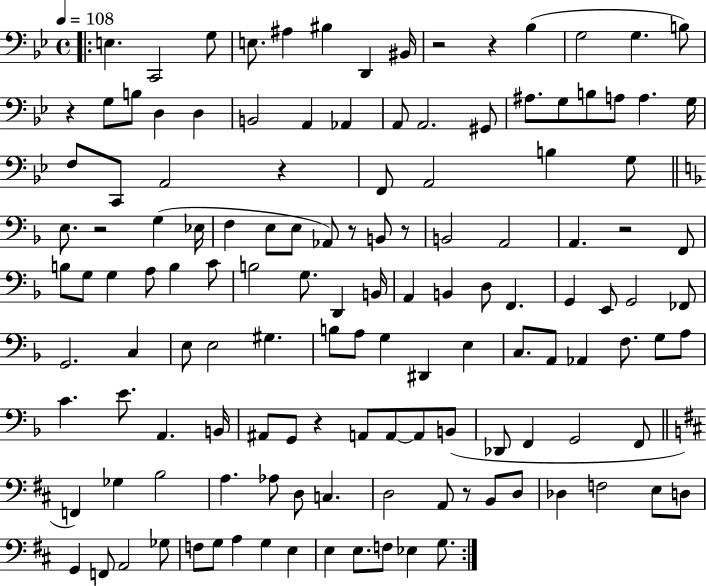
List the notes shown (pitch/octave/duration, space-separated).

E3/q. C2/h G3/e E3/e. A#3/q B#3/q D2/q B#2/s R/h R/q Bb3/q G3/h G3/q. B3/e R/q G3/e B3/e D3/q D3/q B2/h A2/q Ab2/q A2/e A2/h. G#2/e A#3/e. G3/e B3/e A3/e A3/q. G3/s F3/e C2/e A2/h R/q F2/e A2/h B3/q G3/e E3/e. R/h G3/q Eb3/s F3/q E3/e E3/e Ab2/e R/e B2/e R/e B2/h A2/h A2/q. R/h F2/e B3/e G3/e G3/q A3/e B3/q C4/e B3/h G3/e. D2/q B2/s A2/q B2/q D3/e F2/q. G2/q E2/e G2/h Fb2/e G2/h. C3/q E3/e E3/h G#3/q. B3/e A3/e G3/q D#2/q E3/q C3/e. A2/e Ab2/q F3/e. G3/e A3/e C4/q. E4/e. A2/q. B2/s A#2/e G2/e R/q A2/e A2/e A2/e B2/e Db2/e F2/q G2/h F2/e F2/q Gb3/q B3/h A3/q. Ab3/e D3/e C3/q. D3/h A2/e R/e B2/e D3/e Db3/q F3/h E3/e D3/e G2/q F2/e A2/h Gb3/e F3/e G3/e A3/q G3/q E3/q E3/q E3/e. F3/e Eb3/q G3/e.